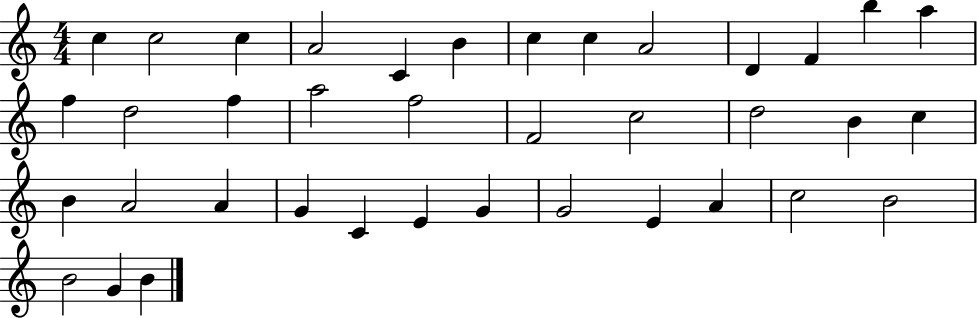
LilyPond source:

{
  \clef treble
  \numericTimeSignature
  \time 4/4
  \key c \major
  c''4 c''2 c''4 | a'2 c'4 b'4 | c''4 c''4 a'2 | d'4 f'4 b''4 a''4 | \break f''4 d''2 f''4 | a''2 f''2 | f'2 c''2 | d''2 b'4 c''4 | \break b'4 a'2 a'4 | g'4 c'4 e'4 g'4 | g'2 e'4 a'4 | c''2 b'2 | \break b'2 g'4 b'4 | \bar "|."
}